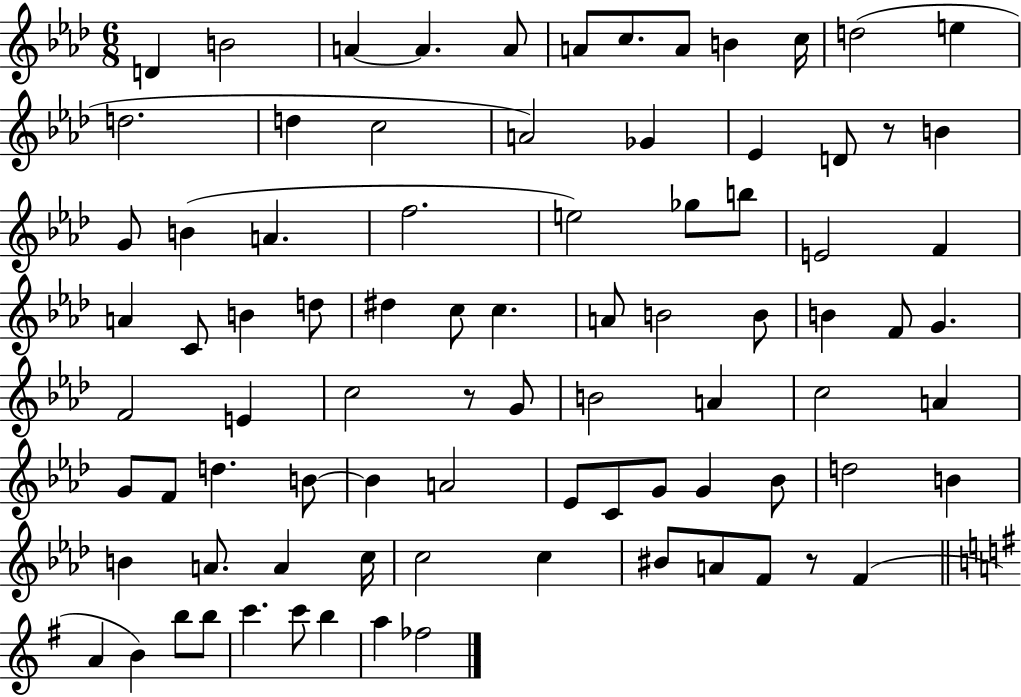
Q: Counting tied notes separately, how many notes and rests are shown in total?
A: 85